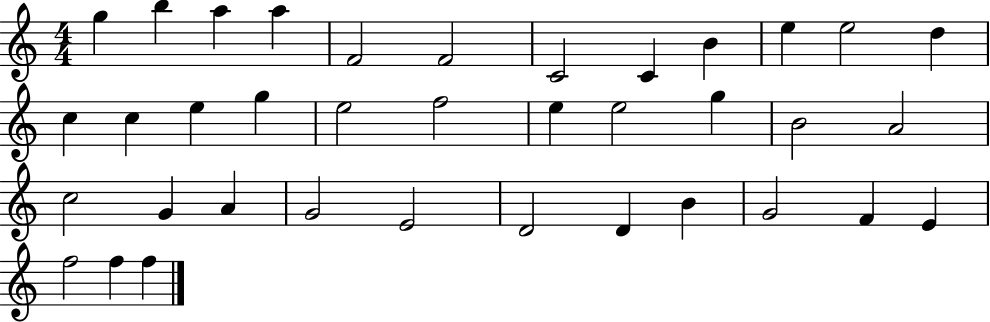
X:1
T:
M:4/4
L:1/8
K:C
g2 b2 a2 a2 | F4 F4 | C4 C2 B2 | e2 e4 d2 |
c2 c2 e2 g2 | e4 f4 | e2 e4 g2 | B4 A4 |
c4 G2 A2 | G4 E4 | D4 D2 B2 | G4 F2 E2 |
f4 f2 f2 |]